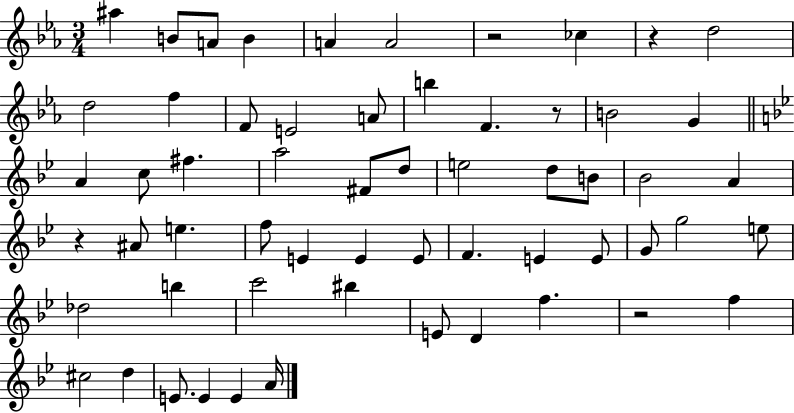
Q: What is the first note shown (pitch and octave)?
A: A#5